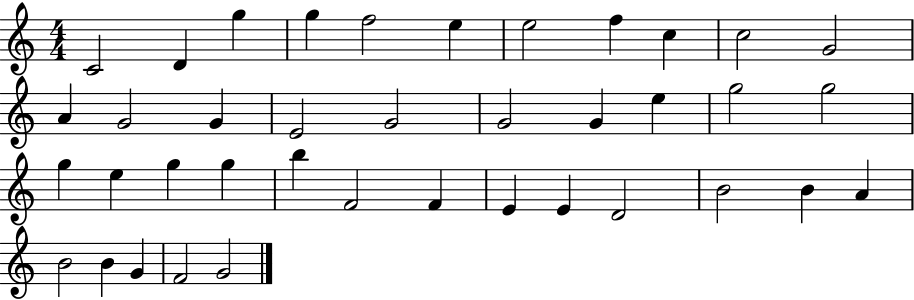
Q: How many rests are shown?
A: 0